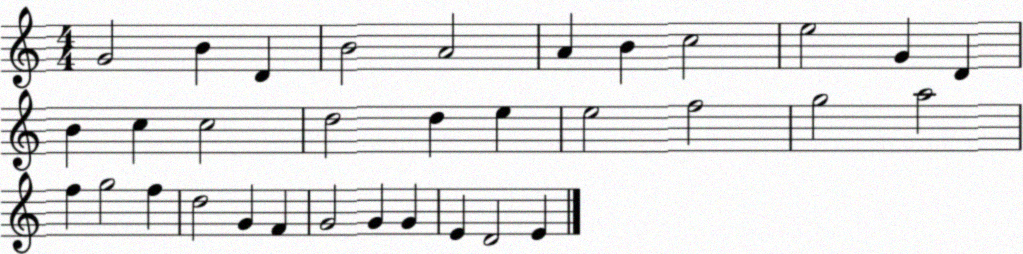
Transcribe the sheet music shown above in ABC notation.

X:1
T:
M:4/4
L:1/8
K:C
G4 B2 D2 | B4 A4 | A2 B2 c4 | e4 G2 D2 |
B2 c2 c4 | d4 d2 e2 | e4 f4 | g4 a4 |
f2 g4 f2 | d4 G2 F2 | G4 G2 G2 | E2 D4 E2 |]